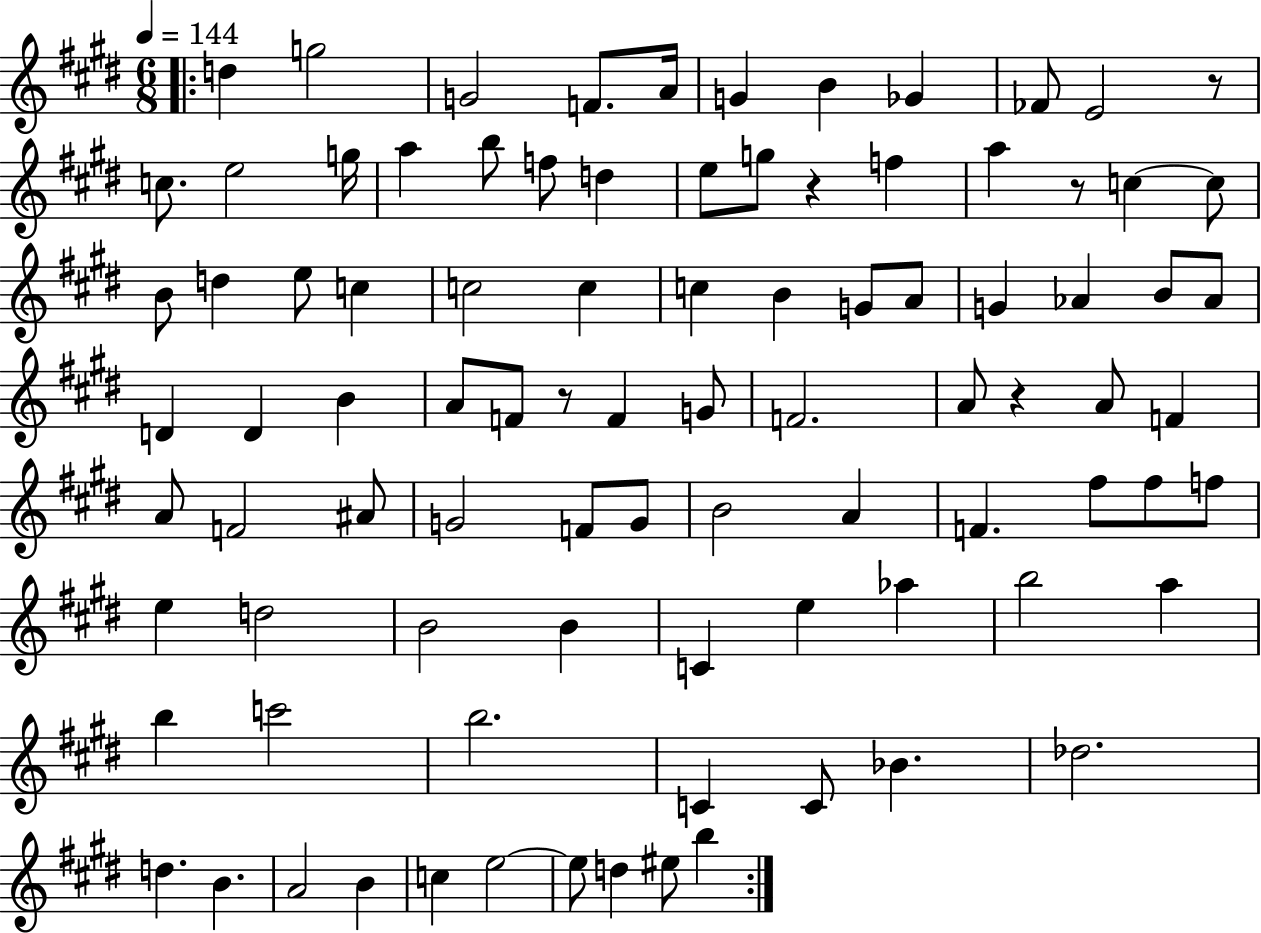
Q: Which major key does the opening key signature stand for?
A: E major